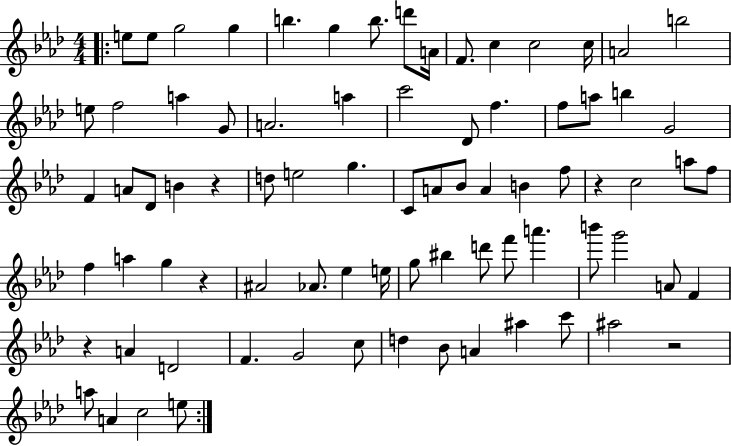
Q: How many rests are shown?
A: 5